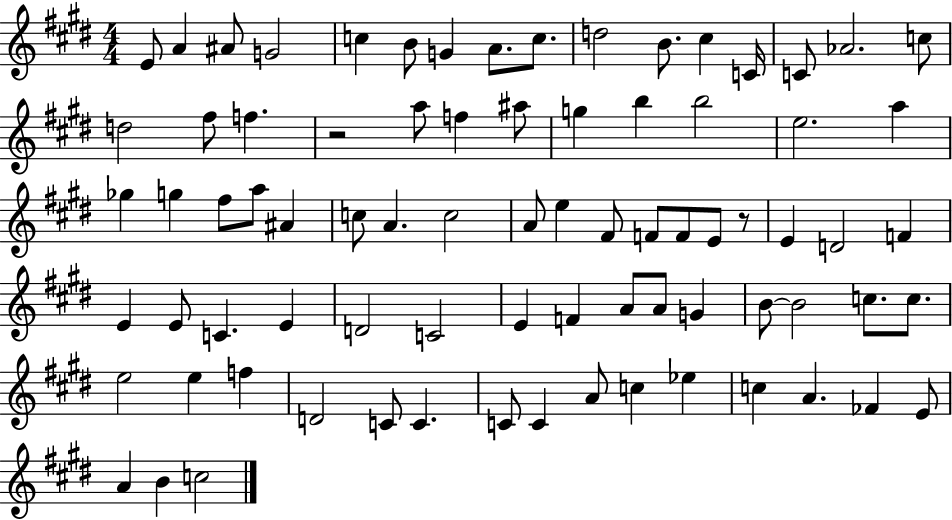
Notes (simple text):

E4/e A4/q A#4/e G4/h C5/q B4/e G4/q A4/e. C5/e. D5/h B4/e. C#5/q C4/s C4/e Ab4/h. C5/e D5/h F#5/e F5/q. R/h A5/e F5/q A#5/e G5/q B5/q B5/h E5/h. A5/q Gb5/q G5/q F#5/e A5/e A#4/q C5/e A4/q. C5/h A4/e E5/q F#4/e F4/e F4/e E4/e R/e E4/q D4/h F4/q E4/q E4/e C4/q. E4/q D4/h C4/h E4/q F4/q A4/e A4/e G4/q B4/e B4/h C5/e. C5/e. E5/h E5/q F5/q D4/h C4/e C4/q. C4/e C4/q A4/e C5/q Eb5/q C5/q A4/q. Fb4/q E4/e A4/q B4/q C5/h